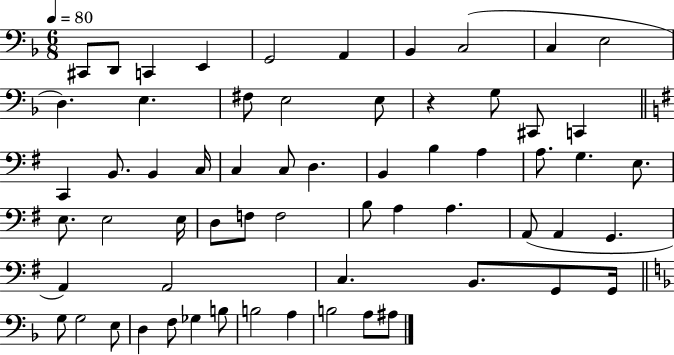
C#2/e D2/e C2/q E2/q G2/h A2/q Bb2/q C3/h C3/q E3/h D3/q. E3/q. F#3/e E3/h E3/e R/q G3/e C#2/e C2/q C2/q B2/e. B2/q C3/s C3/q C3/e D3/q. B2/q B3/q A3/q A3/e. G3/q. E3/e. E3/e. E3/h E3/s D3/e F3/e F3/h B3/e A3/q A3/q. A2/e A2/q G2/q. A2/q A2/h C3/q. B2/e. G2/e G2/s G3/e G3/h E3/e D3/q F3/e Gb3/q B3/e B3/h A3/q B3/h A3/e A#3/e